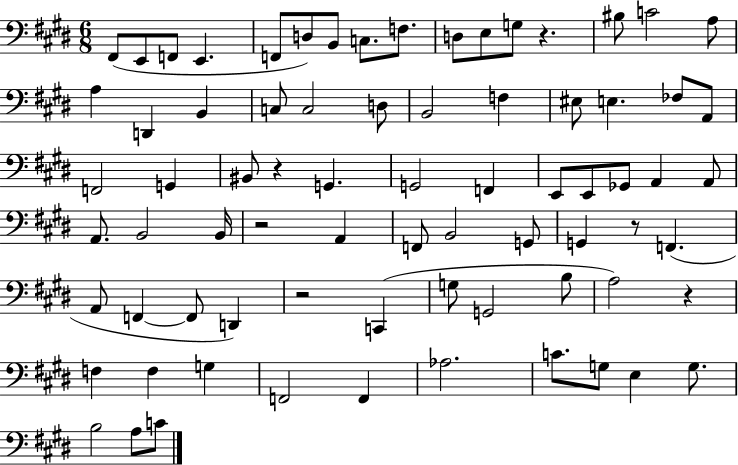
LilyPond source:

{
  \clef bass
  \numericTimeSignature
  \time 6/8
  \key e \major
  fis,8( e,8 f,8 e,4. | f,8 d8) b,8 c8. f8. | d8 e8 g8 r4. | bis8 c'2 a8 | \break a4 d,4 b,4 | c8 c2 d8 | b,2 f4 | eis8 e4. fes8 a,8 | \break f,2 g,4 | bis,8 r4 g,4. | g,2 f,4 | e,8 e,8 ges,8 a,4 a,8 | \break a,8. b,2 b,16 | r2 a,4 | f,8 b,2 g,8 | g,4 r8 f,4.( | \break a,8 f,4~ f,8 d,4) | r2 c,4( | g8 g,2 b8 | a2) r4 | \break f4 f4 g4 | f,2 f,4 | aes2. | c'8. g8 e4 g8. | \break b2 a8 c'8 | \bar "|."
}